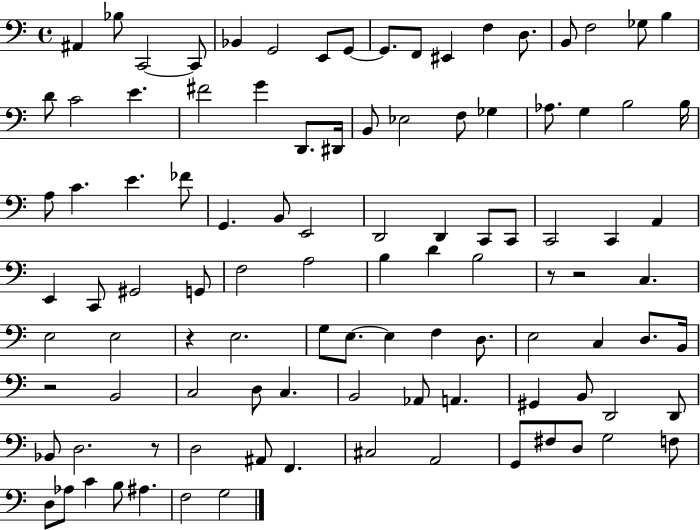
A#2/q Bb3/e C2/h C2/e Bb2/q G2/h E2/e G2/e G2/e. F2/e E#2/q F3/q D3/e. B2/e F3/h Gb3/e B3/q D4/e C4/h E4/q. F#4/h G4/q D2/e. D#2/s B2/e Eb3/h F3/e Gb3/q Ab3/e. G3/q B3/h B3/s A3/e C4/q. E4/q. Fb4/e G2/q. B2/e E2/h D2/h D2/q C2/e C2/e C2/h C2/q A2/q E2/q C2/e G#2/h G2/e F3/h A3/h B3/q D4/q B3/h R/e R/h C3/q. E3/h E3/h R/q E3/h. G3/e E3/e. E3/q F3/q D3/e. E3/h C3/q D3/e. B2/s R/h B2/h C3/h D3/e C3/q. B2/h Ab2/e A2/q. G#2/q B2/e D2/h D2/e Bb2/e D3/h. R/e D3/h A#2/e F2/q. C#3/h A2/h G2/e F#3/e D3/e G3/h F3/e D3/e Ab3/e C4/q B3/e A#3/q. F3/h G3/h